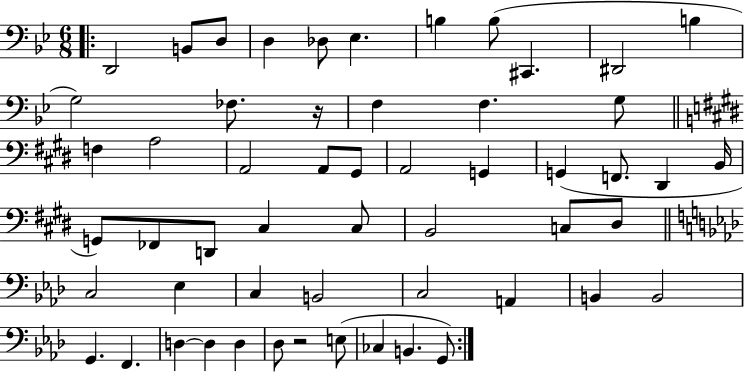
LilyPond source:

{
  \clef bass
  \numericTimeSignature
  \time 6/8
  \key bes \major
  \repeat volta 2 { \bar ".|:" d,2 b,8 d8 | d4 des8 ees4. | b4 b8( cis,4. | dis,2 b4 | \break g2) fes8. r16 | f4 f4. g8 | \bar "||" \break \key e \major f4 a2 | a,2 a,8 gis,8 | a,2 g,4 | g,4( f,8. dis,4 b,16 | \break g,8) fes,8 d,8 cis4 cis8 | b,2 c8 dis8 | \bar "||" \break \key f \minor c2 ees4 | c4 b,2 | c2 a,4 | b,4 b,2 | \break g,4. f,4. | d4~ d4 d4 | des8 r2 e8( | ces4 b,4. g,8) | \break }
}